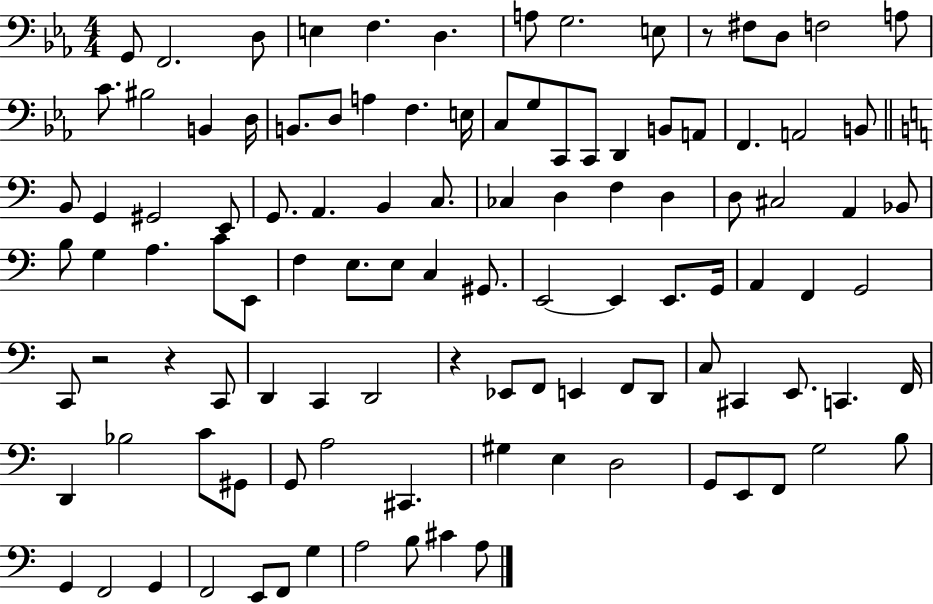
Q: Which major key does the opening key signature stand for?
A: Eb major